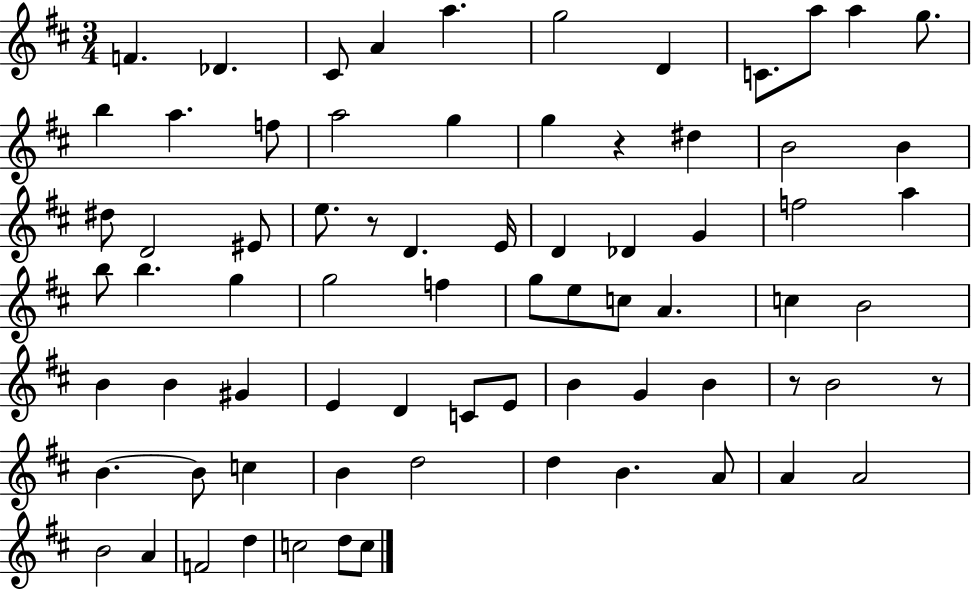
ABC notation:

X:1
T:
M:3/4
L:1/8
K:D
=F3 _D3 | C A2 a3 | g4 D2 | =C3/2 a a2 g3/2 |
b2 a3 =f | a4 g2 | g2 z2 ^d2 | B4 B2 |
^d =D4 ^E | e3/2 z D3 E/2 | D2 _D2 G2 | =f4 a2 |
b b3 g2 | g4 =f2 | g e =c A3 | =c2 B4 |
B2 B2 ^G2 | E2 D2 =C E | B2 G2 B2 | z B4 z |
B3- B =c2 | B2 d4 | d2 B3 A | A2 A4 |
B4 A2 | =F4 d2 | =c4 d =c |]